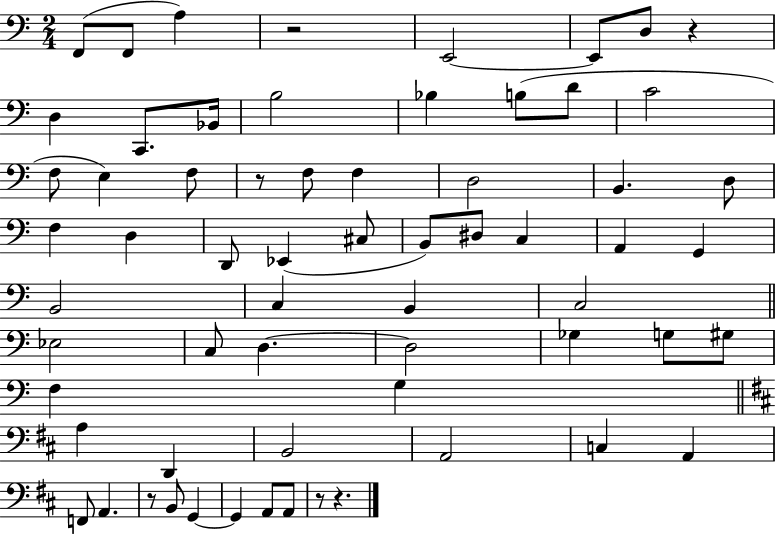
{
  \clef bass
  \numericTimeSignature
  \time 2/4
  \key c \major
  f,8( f,8 a4) | r2 | e,2~ | e,8 d8 r4 | \break d4 c,8. bes,16 | b2 | bes4 b8( d'8 | c'2 | \break f8 e4) f8 | r8 f8 f4 | d2 | b,4. d8 | \break f4 d4 | d,8 ees,4( cis8 | b,8) dis8 c4 | a,4 g,4 | \break b,2 | c4 b,4 | c2 | \bar "||" \break \key c \major ees2 | c8 d4.~ | d2 | ges4 g8 gis8 | \break f4 g4 | \bar "||" \break \key b \minor a4 d,4 | b,2 | a,2 | c4 a,4 | \break f,8 a,4. | r8 b,8 g,4~ | g,4 a,8 a,8 | r8 r4. | \break \bar "|."
}